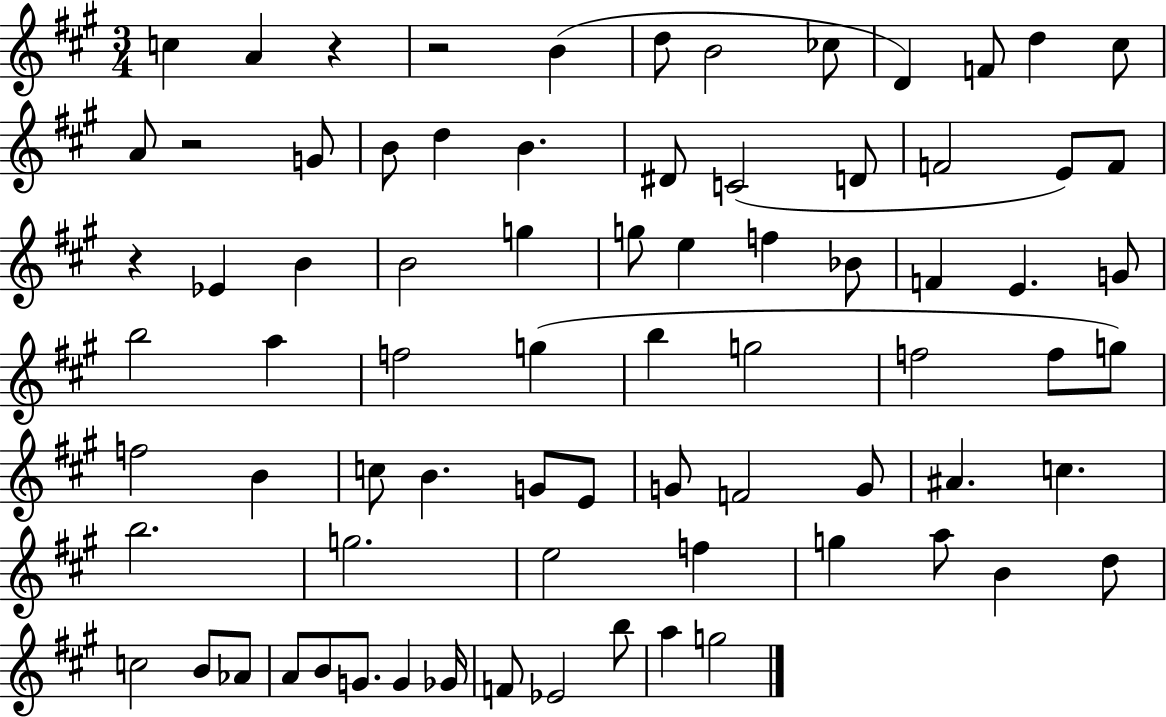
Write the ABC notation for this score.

X:1
T:
M:3/4
L:1/8
K:A
=c2 A2 z2 | z4 (B2 | d B4 _c | D2) =F d2 c |
A z4 =G | B d2 B3 | ^D (=C4 =D | =F4 E) =F |
z2 _E2 B2 | B4 =g2 | =g e2 =f2 _B | =F2 E3 =G |
b4 a2 | =f4 (=g2 | b2 =g4 | =f4 =f =g) |
=f4 B2 | =c B3 =G E | =G =F4 =G | ^A3 =c3 |
b6 | =g6 | e4 =f2 | =g2 a B2 d |
=c4 B _A | A B =G3/2 =G2 _G/2 | =F _E4 b | a2 =g4 |]